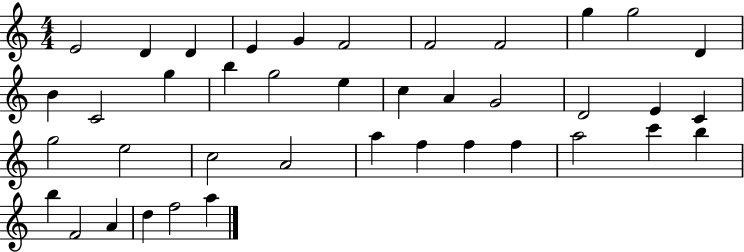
X:1
T:
M:4/4
L:1/8
K:C
E4 D2 D2 | E2 G2 F4 | F4 F4 | g2 g4 D2 |
B2 C4 g2 | b2 g4 e2 | c2 A2 G4 | D4 E2 C2 |
g4 e4 | c4 A4 | a2 f2 f2 f2 | a4 c'2 b2 |
b2 F4 A2 | d2 f4 a2 |]